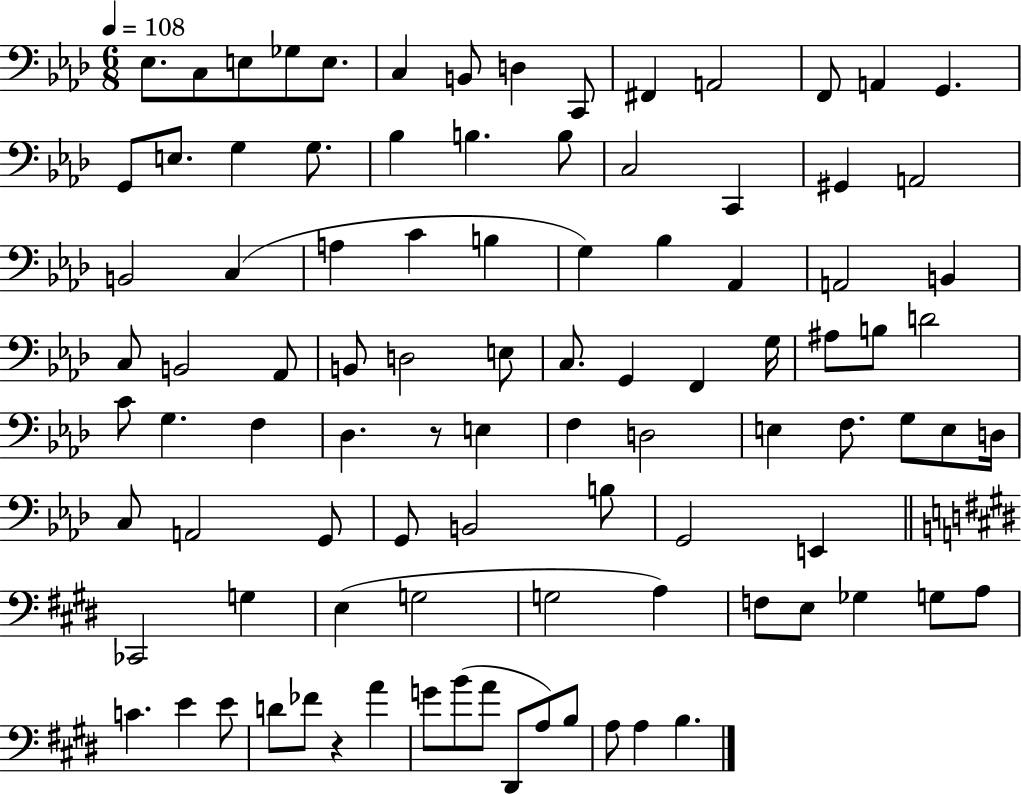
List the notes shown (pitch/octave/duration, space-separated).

Eb3/e. C3/e E3/e Gb3/e E3/e. C3/q B2/e D3/q C2/e F#2/q A2/h F2/e A2/q G2/q. G2/e E3/e. G3/q G3/e. Bb3/q B3/q. B3/e C3/h C2/q G#2/q A2/h B2/h C3/q A3/q C4/q B3/q G3/q Bb3/q Ab2/q A2/h B2/q C3/e B2/h Ab2/e B2/e D3/h E3/e C3/e. G2/q F2/q G3/s A#3/e B3/e D4/h C4/e G3/q. F3/q Db3/q. R/e E3/q F3/q D3/h E3/q F3/e. G3/e E3/e D3/s C3/e A2/h G2/e G2/e B2/h B3/e G2/h E2/q Cb2/h G3/q E3/q G3/h G3/h A3/q F3/e E3/e Gb3/q G3/e A3/e C4/q. E4/q E4/e D4/e Fb4/e R/q A4/q G4/e B4/e A4/e D#2/e A3/e B3/e A3/e A3/q B3/q.